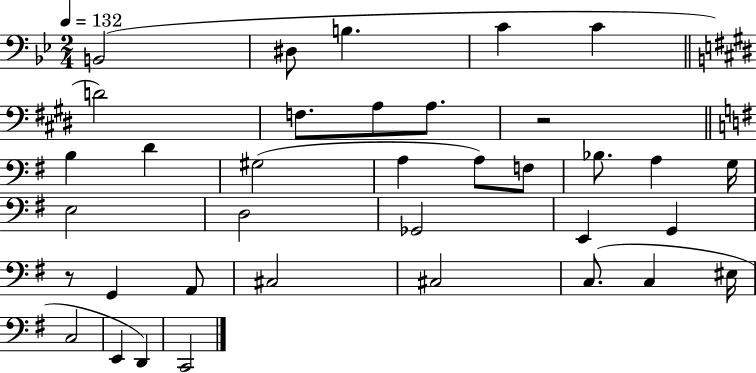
B2/h D#3/e B3/q. C4/q C4/q D4/h F3/e. A3/e A3/e. R/h B3/q D4/q G#3/h A3/q A3/e F3/e Bb3/e. A3/q G3/s E3/h D3/h Gb2/h E2/q G2/q R/e G2/q A2/e C#3/h C#3/h C3/e. C3/q E#3/s C3/h E2/q D2/q C2/h